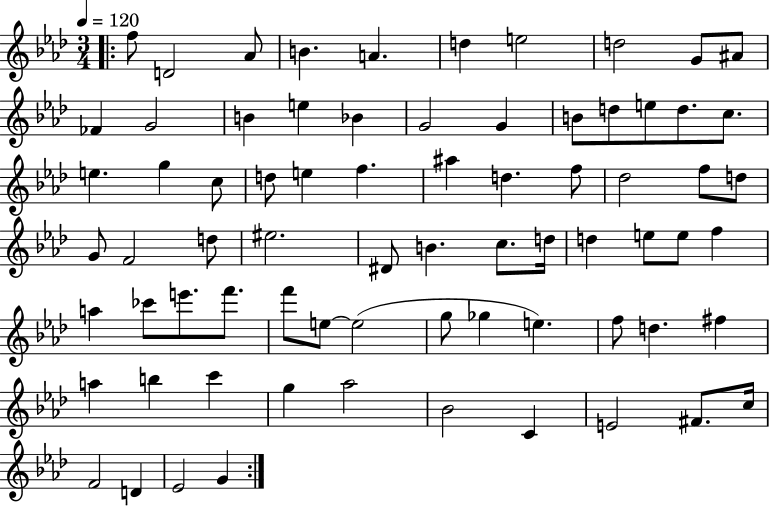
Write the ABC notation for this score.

X:1
T:
M:3/4
L:1/8
Q:1/4=120
K:Ab
|: f =D4 A | =B3 =A3 | =d2 =e4 | =d4 G ^A |
_F2 G4 | =B2 =e2 _B2 | G4 G2 | =B =d =e =d3/2 c3/2 |
=e3 g2 c | =d =e2 f3 | ^a2 =d3 f | d4 f =d |
G F4 =d | ^e6 | ^D =B3 c3/2 =d/2 | =d2 =e =e f2 |
=a2 _c' =e'3/2 f'3/2 | f' =e- (=e4 | g _g2 =e3) | f =d3 ^f2 |
=a2 =b2 c'2 | g2 a4 | B4 C2 | =E4 ^F3/2 c/2 |
F4 =D2 | E4 G2 :|